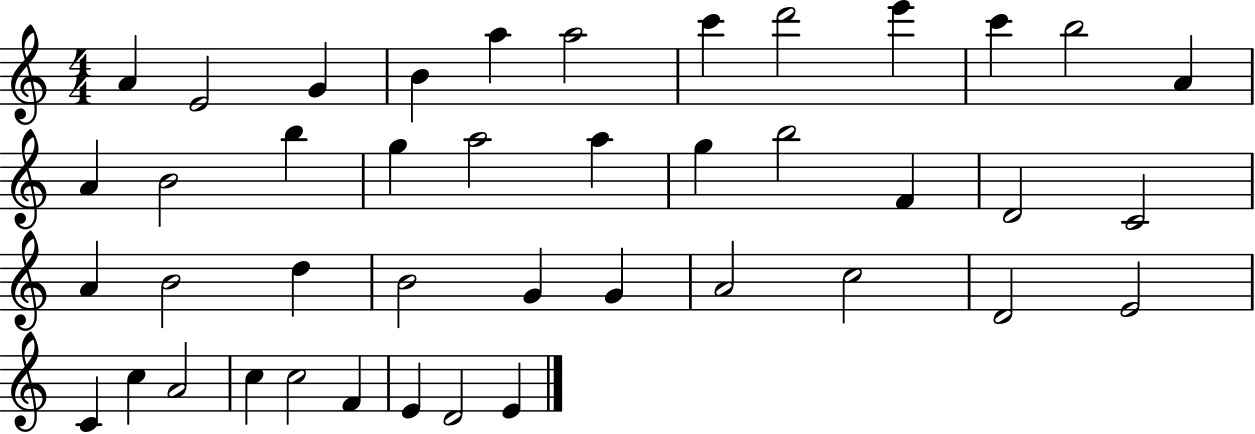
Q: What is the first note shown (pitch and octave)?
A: A4